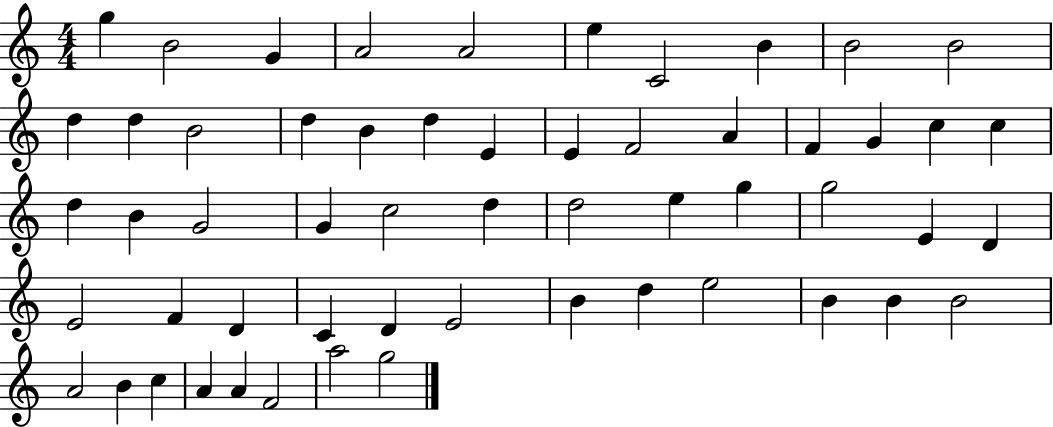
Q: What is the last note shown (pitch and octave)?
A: G5